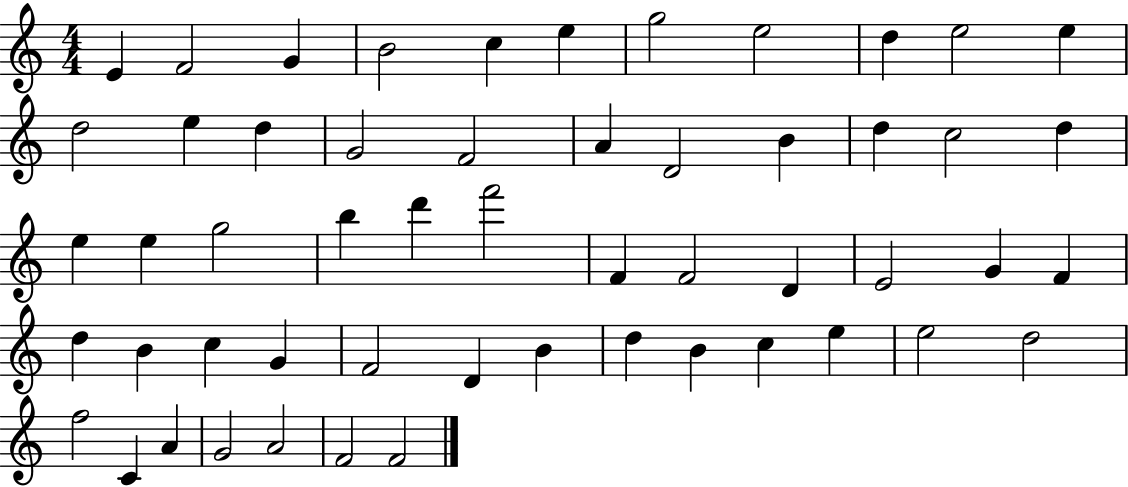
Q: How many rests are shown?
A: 0